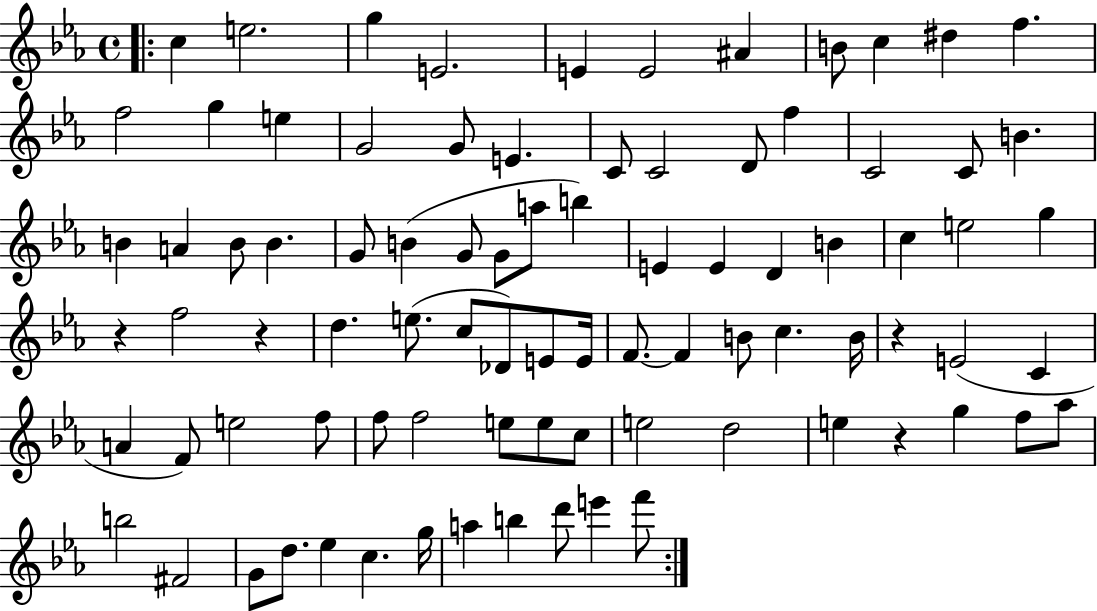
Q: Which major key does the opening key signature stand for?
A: Eb major